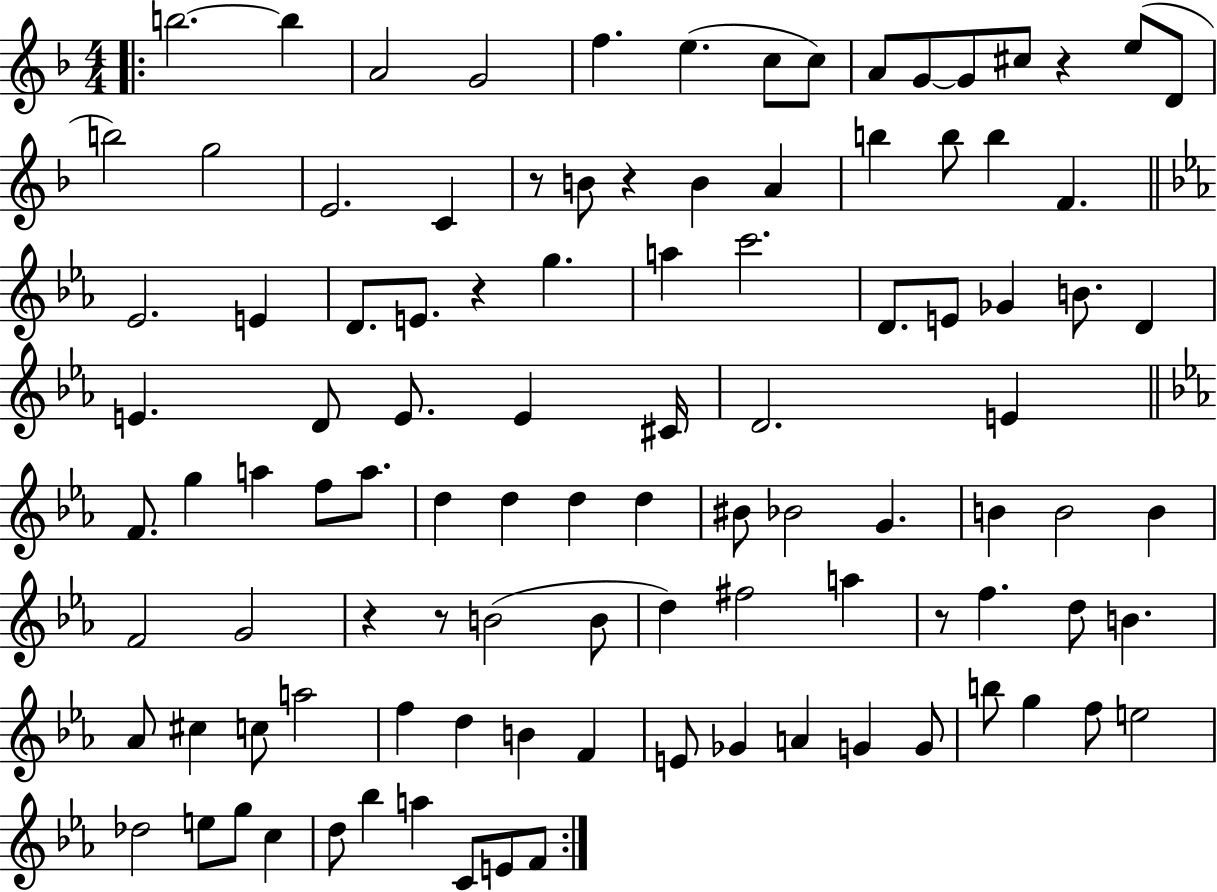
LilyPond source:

{
  \clef treble
  \numericTimeSignature
  \time 4/4
  \key f \major
  \repeat volta 2 { \bar ".|:" b''2.~ b''4 | a'2 g'2 | f''4. e''4.( c''8 c''8) | a'8 g'8~ g'8 cis''8 r4 e''8( d'8 | \break b''2) g''2 | e'2. c'4 | r8 b'8 r4 b'4 a'4 | b''4 b''8 b''4 f'4. | \break \bar "||" \break \key ees \major ees'2. e'4 | d'8. e'8. r4 g''4. | a''4 c'''2. | d'8. e'8 ges'4 b'8. d'4 | \break e'4. d'8 e'8. e'4 cis'16 | d'2. e'4 | \bar "||" \break \key ees \major f'8. g''4 a''4 f''8 a''8. | d''4 d''4 d''4 d''4 | bis'8 bes'2 g'4. | b'4 b'2 b'4 | \break f'2 g'2 | r4 r8 b'2( b'8 | d''4) fis''2 a''4 | r8 f''4. d''8 b'4. | \break aes'8 cis''4 c''8 a''2 | f''4 d''4 b'4 f'4 | e'8 ges'4 a'4 g'4 g'8 | b''8 g''4 f''8 e''2 | \break des''2 e''8 g''8 c''4 | d''8 bes''4 a''4 c'8 e'8 f'8 | }
}